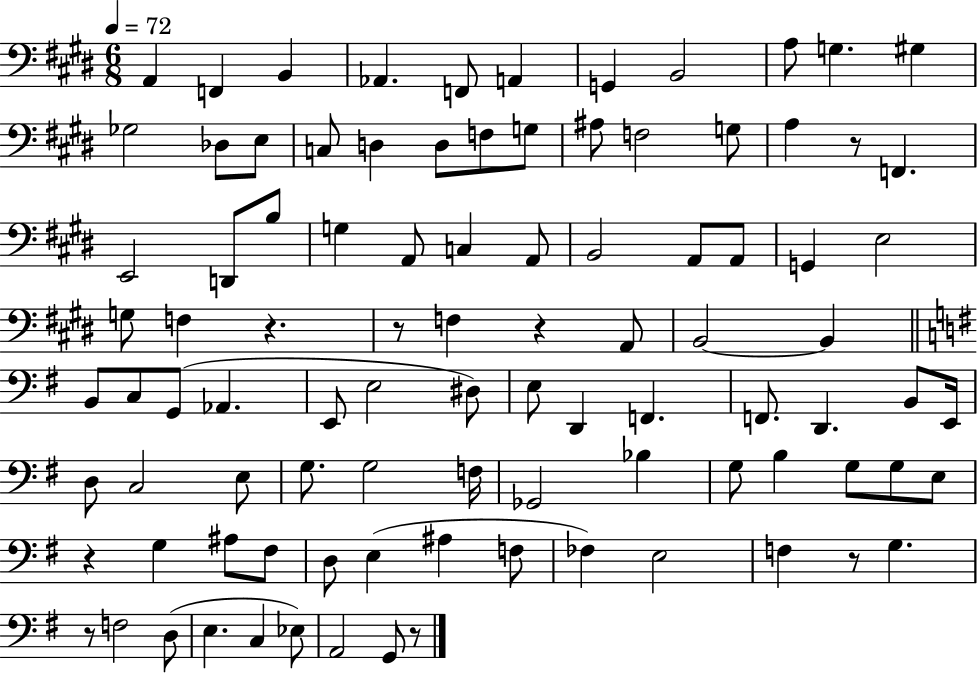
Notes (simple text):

A2/q F2/q B2/q Ab2/q. F2/e A2/q G2/q B2/h A3/e G3/q. G#3/q Gb3/h Db3/e E3/e C3/e D3/q D3/e F3/e G3/e A#3/e F3/h G3/e A3/q R/e F2/q. E2/h D2/e B3/e G3/q A2/e C3/q A2/e B2/h A2/e A2/e G2/q E3/h G3/e F3/q R/q. R/e F3/q R/q A2/e B2/h B2/q B2/e C3/e G2/e Ab2/q. E2/e E3/h D#3/e E3/e D2/q F2/q. F2/e. D2/q. B2/e E2/s D3/e C3/h E3/e G3/e. G3/h F3/s Gb2/h Bb3/q G3/e B3/q G3/e G3/e E3/e R/q G3/q A#3/e F#3/e D3/e E3/q A#3/q F3/e Fb3/q E3/h F3/q R/e G3/q. R/e F3/h D3/e E3/q. C3/q Eb3/e A2/h G2/e R/e